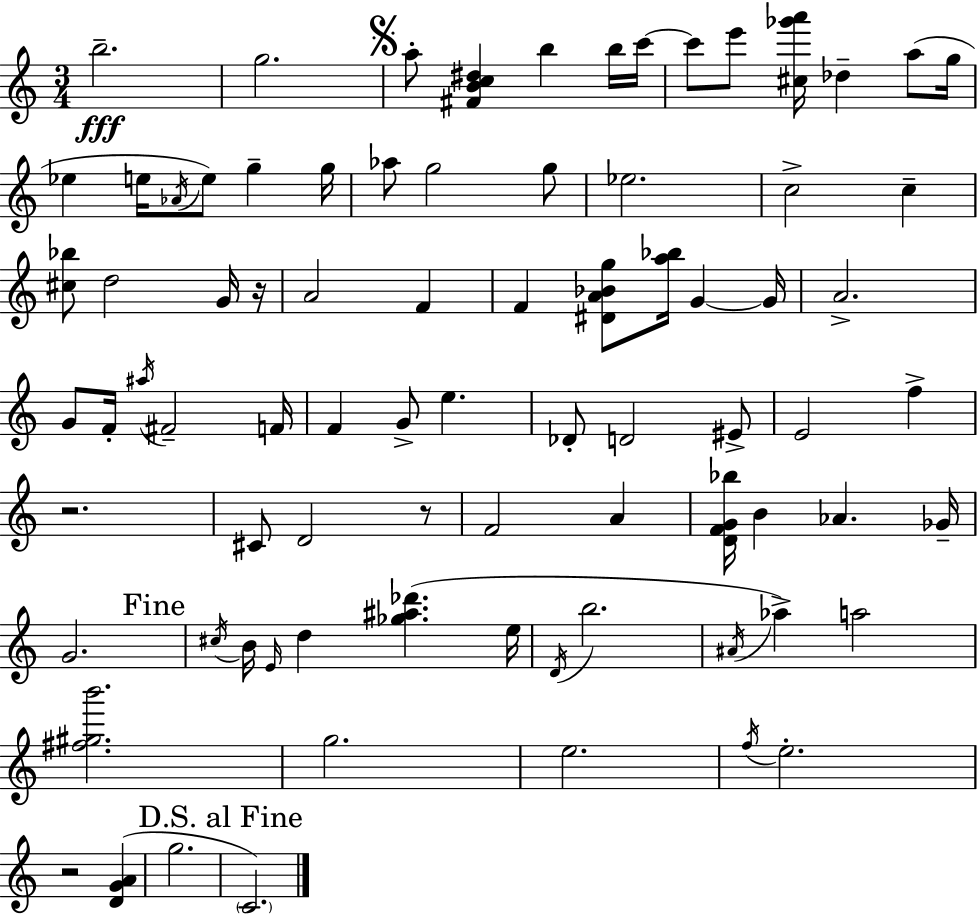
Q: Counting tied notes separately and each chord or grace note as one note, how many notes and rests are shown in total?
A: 81